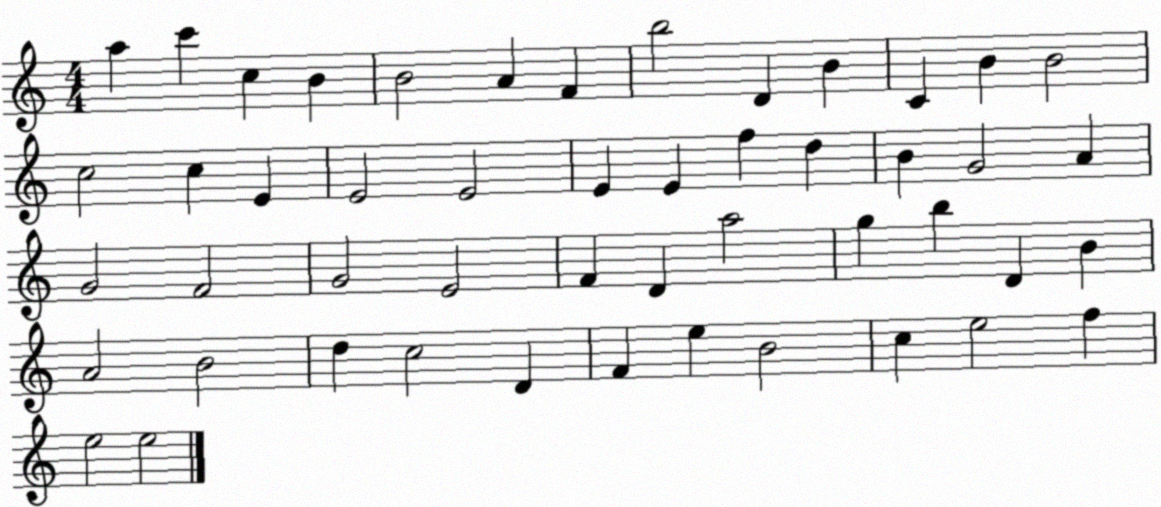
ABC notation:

X:1
T:
M:4/4
L:1/8
K:C
a2 c'2 c2 B2 | B4 A2 F2 | b4 D2 B2 | C2 B2 B4 |
c4 c2 E2 | E4 E4 | E2 E2 f2 d2 | B2 G4 A2 |
G4 F4 | G4 E4 | F2 D2 a4 | g2 b2 D2 B2 |
A4 B4 | d2 c4 D2 | F2 e2 B4 | c2 e4 f2 |
e4 e4 |]